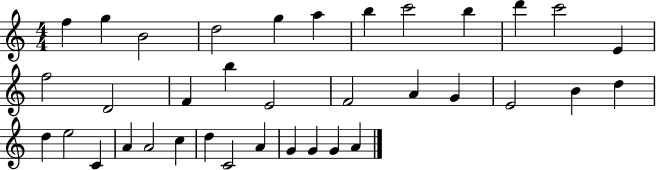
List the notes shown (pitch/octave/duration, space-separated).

F5/q G5/q B4/h D5/h G5/q A5/q B5/q C6/h B5/q D6/q C6/h E4/q F5/h D4/h F4/q B5/q E4/h F4/h A4/q G4/q E4/h B4/q D5/q D5/q E5/h C4/q A4/q A4/h C5/q D5/q C4/h A4/q G4/q G4/q G4/q A4/q